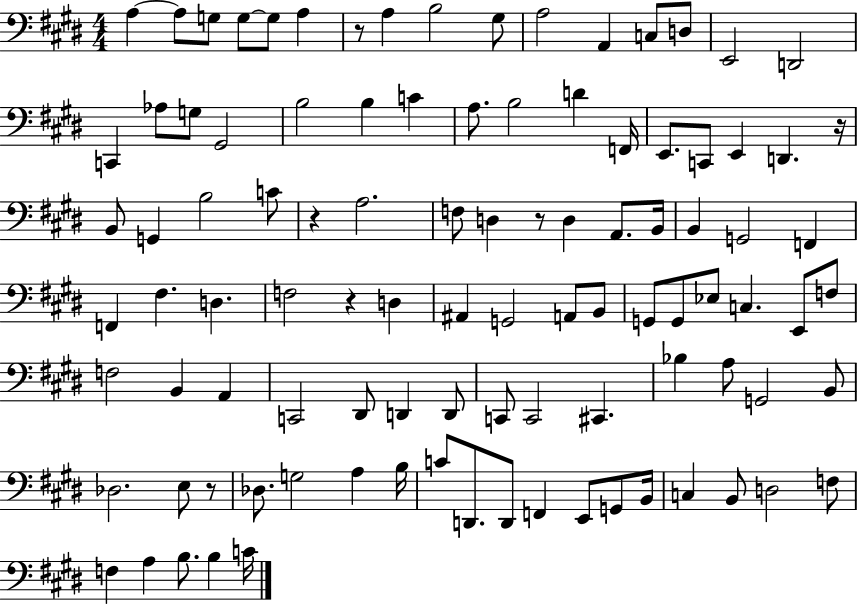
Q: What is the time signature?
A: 4/4